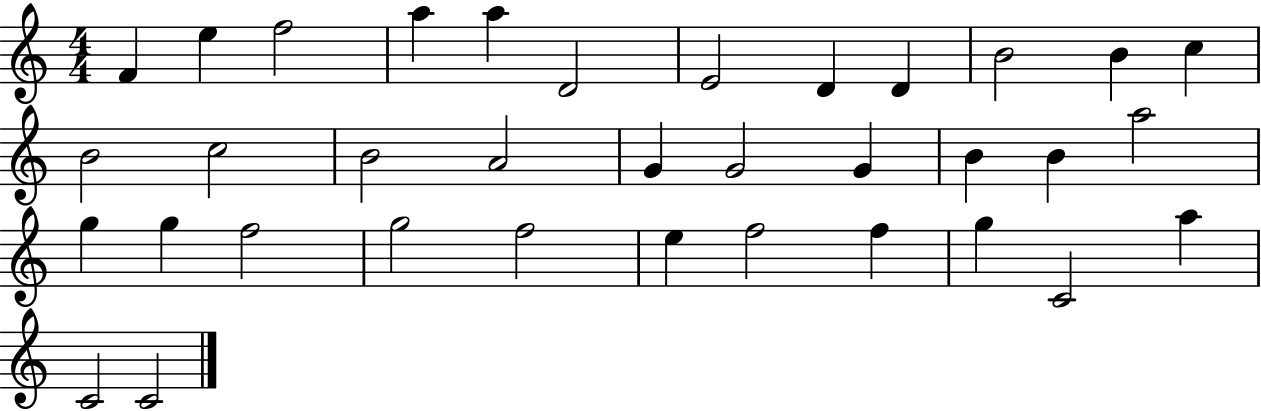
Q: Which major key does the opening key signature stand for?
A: C major